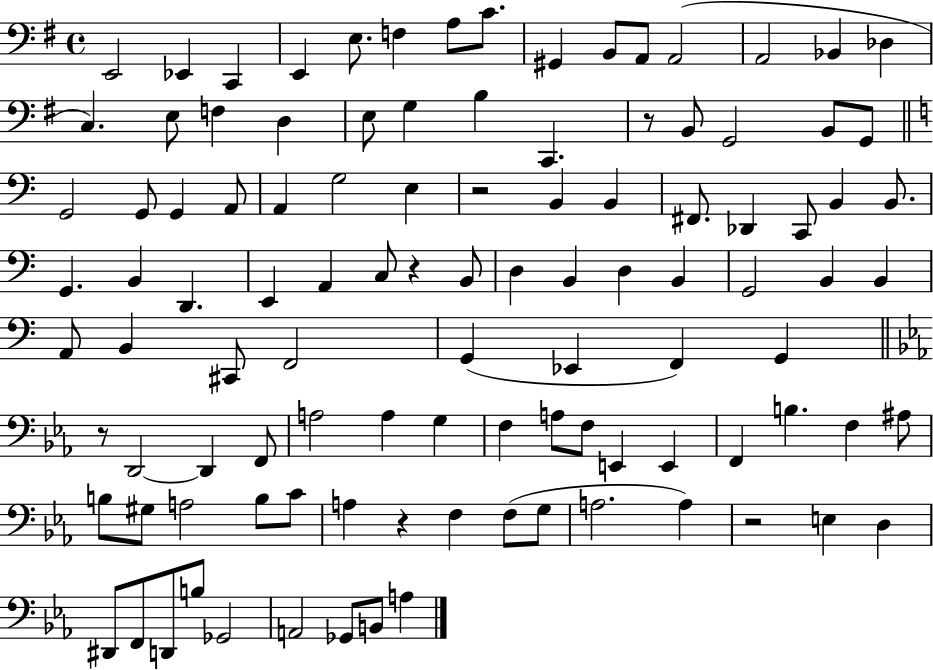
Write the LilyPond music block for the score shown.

{
  \clef bass
  \time 4/4
  \defaultTimeSignature
  \key g \major
  e,2 ees,4 c,4 | e,4 e8. f4 a8 c'8. | gis,4 b,8 a,8 a,2( | a,2 bes,4 des4 | \break c4.) e8 f4 d4 | e8 g4 b4 c,4. | r8 b,8 g,2 b,8 g,8 | \bar "||" \break \key c \major g,2 g,8 g,4 a,8 | a,4 g2 e4 | r2 b,4 b,4 | fis,8. des,4 c,8 b,4 b,8. | \break g,4. b,4 d,4. | e,4 a,4 c8 r4 b,8 | d4 b,4 d4 b,4 | g,2 b,4 b,4 | \break a,8 b,4 cis,8 f,2 | g,4( ees,4 f,4) g,4 | \bar "||" \break \key ees \major r8 d,2~ d,4 f,8 | a2 a4 g4 | f4 a8 f8 e,4 e,4 | f,4 b4. f4 ais8 | \break b8 gis8 a2 b8 c'8 | a4 r4 f4 f8( g8 | a2. a4) | r2 e4 d4 | \break dis,8 f,8 d,8 b8 ges,2 | a,2 ges,8 b,8 a4 | \bar "|."
}